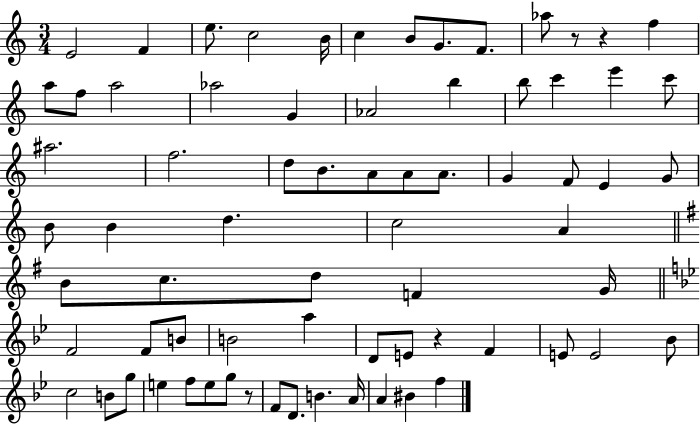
E4/h F4/q E5/e. C5/h B4/s C5/q B4/e G4/e. F4/e. Ab5/e R/e R/q F5/q A5/e F5/e A5/h Ab5/h G4/q Ab4/h B5/q B5/e C6/q E6/q C6/e A#5/h. F5/h. D5/e B4/e. A4/e A4/e A4/e. G4/q F4/e E4/q G4/e B4/e B4/q D5/q. C5/h A4/q B4/e C5/e. D5/e F4/q G4/s F4/h F4/e B4/e B4/h A5/q D4/e E4/e R/q F4/q E4/e E4/h Bb4/e C5/h B4/e G5/e E5/q F5/e E5/e G5/e R/e F4/e D4/e. B4/q. A4/s A4/q B#4/q F5/q